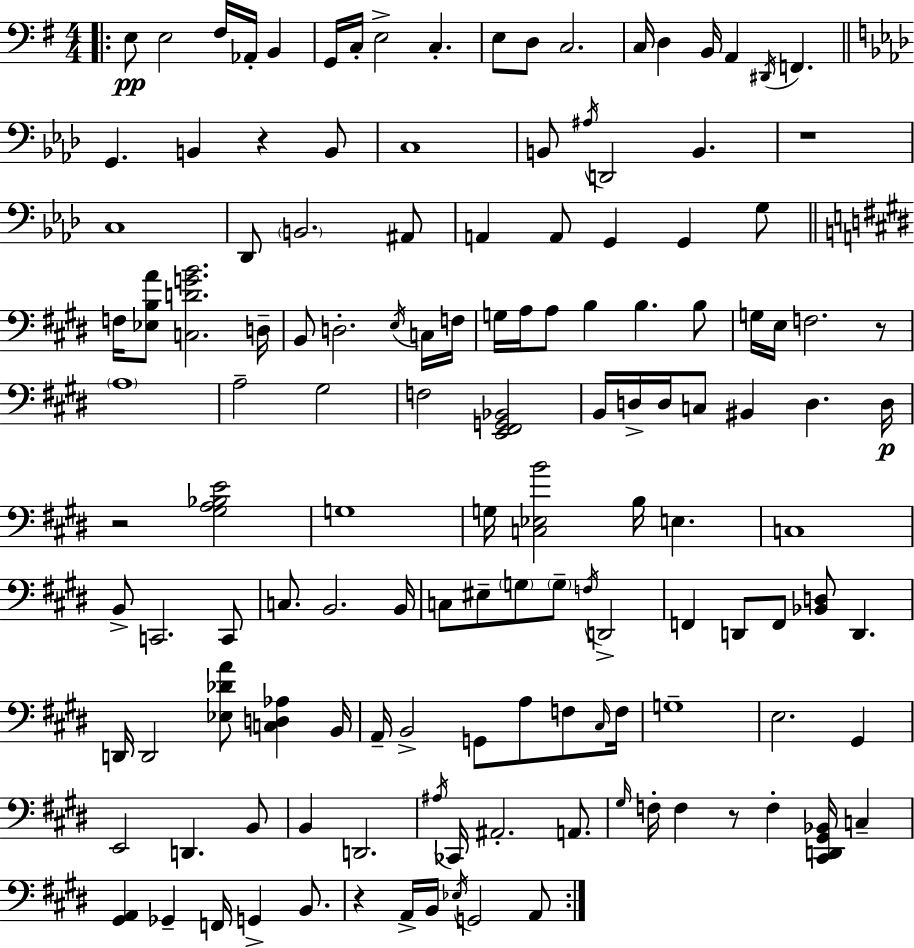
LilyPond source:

{
  \clef bass
  \numericTimeSignature
  \time 4/4
  \key e \minor
  \repeat volta 2 { \bar ".|:" e8\pp e2 fis16 aes,16-. b,4 | g,16 c16-. e2-> c4.-. | e8 d8 c2. | c16 d4 b,16 a,4 \acciaccatura { dis,16 } f,4. | \break \bar "||" \break \key aes \major g,4. b,4 r4 b,8 | c1 | b,8 \acciaccatura { ais16 } d,2 b,4. | r1 | \break c1 | des,8 \parenthesize b,2. ais,8 | a,4 a,8 g,4 g,4 g8 | \bar "||" \break \key e \major f16 <ees b a'>8 <c d' g' b'>2. d16-- | b,8 d2.-. \acciaccatura { e16 } c16 f16 | g16 a16 a8 b4 b4. b8 | g16 e16 f2. r8 | \break \parenthesize a1 | a2-- gis2 | f2 <e, fis, g, bes,>2 | b,16 d16-> d16 c8 bis,4 d4. d16\p | \break r2 <gis a bes e'>2 | g1 | g16 <c ees b'>2 b16 e4. | c1 | \break b,8-> c,2. c,8 | c8. b,2. b,16 | c8 eis8-- \parenthesize g8 \parenthesize g8-- \acciaccatura { f16 } d,2-> | f,4 d,8 f,8 <bes, d>8 d,4. | \break d,16 d,2 <ees des' a'>8 <c d aes>4 b,16 | a,16-- b,2-> g,8 a8 f8 \grace { cis16 } f16 | g1-- | e2. gis,4 | \break e,2 d,4. b,8 | b,4 d,2. | \acciaccatura { ais16 } ces,16 ais,2.-. a,8. | \grace { gis16 } f16-. f4 r8 f4-. <cis, d, gis, bes,>16 c4-- | \break <gis, a,>4 ges,4-- f,16 g,4-> b,8. | r4 a,16-> b,16 \acciaccatura { ees16 } g,2 a,8 | }
}